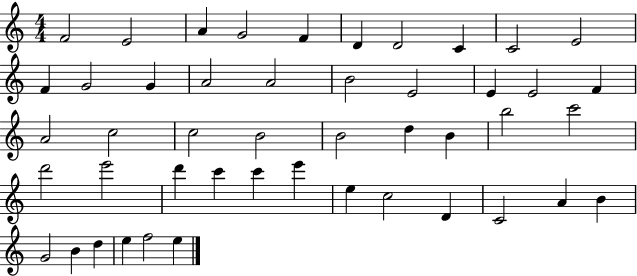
{
  \clef treble
  \numericTimeSignature
  \time 4/4
  \key c \major
  f'2 e'2 | a'4 g'2 f'4 | d'4 d'2 c'4 | c'2 e'2 | \break f'4 g'2 g'4 | a'2 a'2 | b'2 e'2 | e'4 e'2 f'4 | \break a'2 c''2 | c''2 b'2 | b'2 d''4 b'4 | b''2 c'''2 | \break d'''2 e'''2 | d'''4 c'''4 c'''4 e'''4 | e''4 c''2 d'4 | c'2 a'4 b'4 | \break g'2 b'4 d''4 | e''4 f''2 e''4 | \bar "|."
}